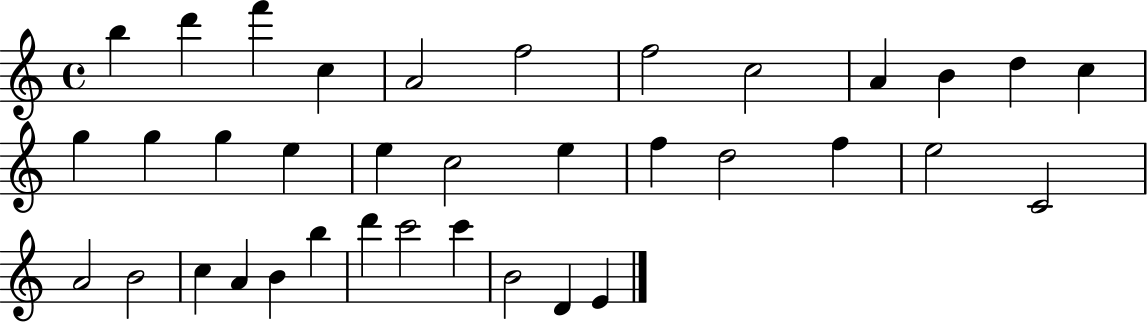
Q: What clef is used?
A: treble